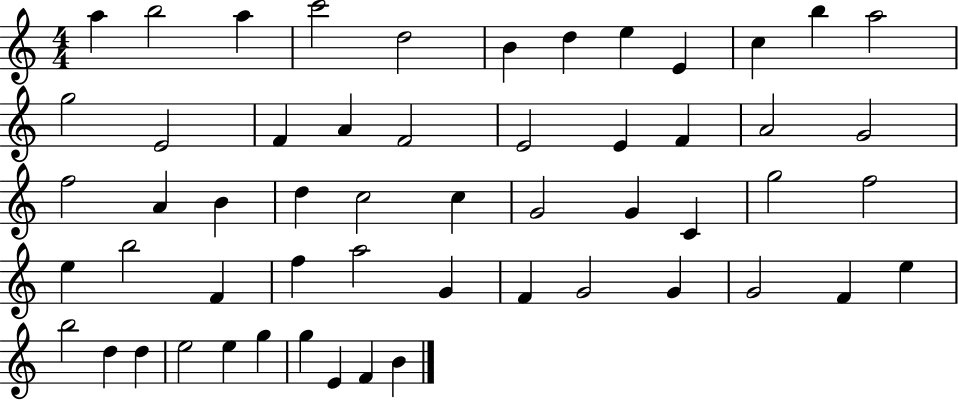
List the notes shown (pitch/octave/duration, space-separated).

A5/q B5/h A5/q C6/h D5/h B4/q D5/q E5/q E4/q C5/q B5/q A5/h G5/h E4/h F4/q A4/q F4/h E4/h E4/q F4/q A4/h G4/h F5/h A4/q B4/q D5/q C5/h C5/q G4/h G4/q C4/q G5/h F5/h E5/q B5/h F4/q F5/q A5/h G4/q F4/q G4/h G4/q G4/h F4/q E5/q B5/h D5/q D5/q E5/h E5/q G5/q G5/q E4/q F4/q B4/q